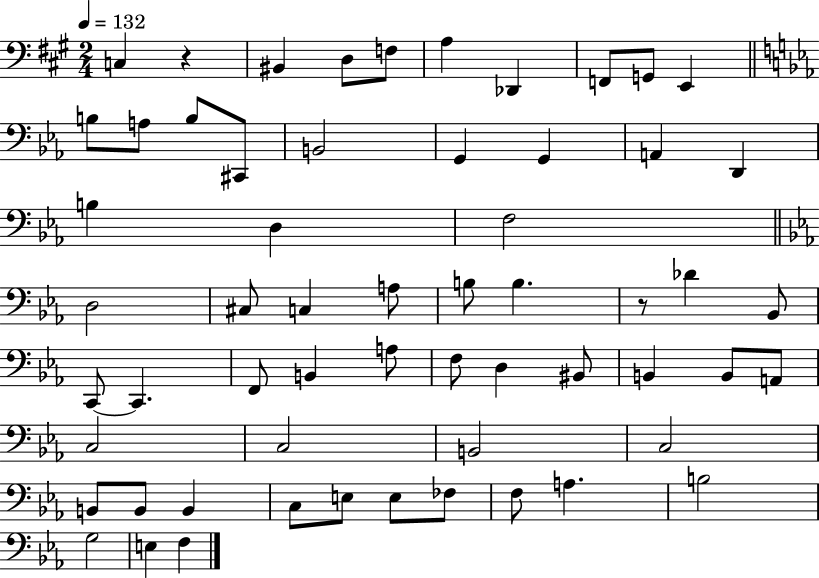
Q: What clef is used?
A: bass